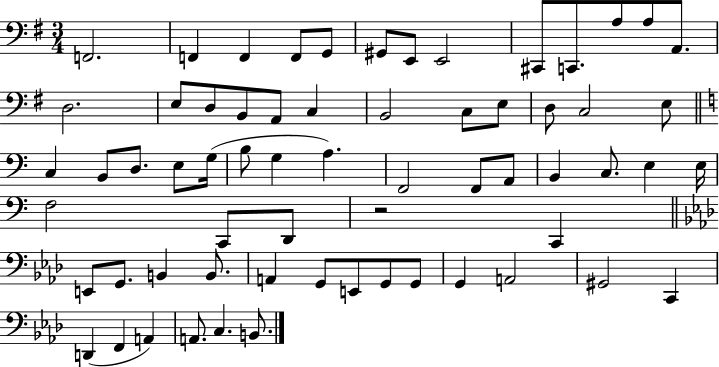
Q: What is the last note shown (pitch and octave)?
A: B2